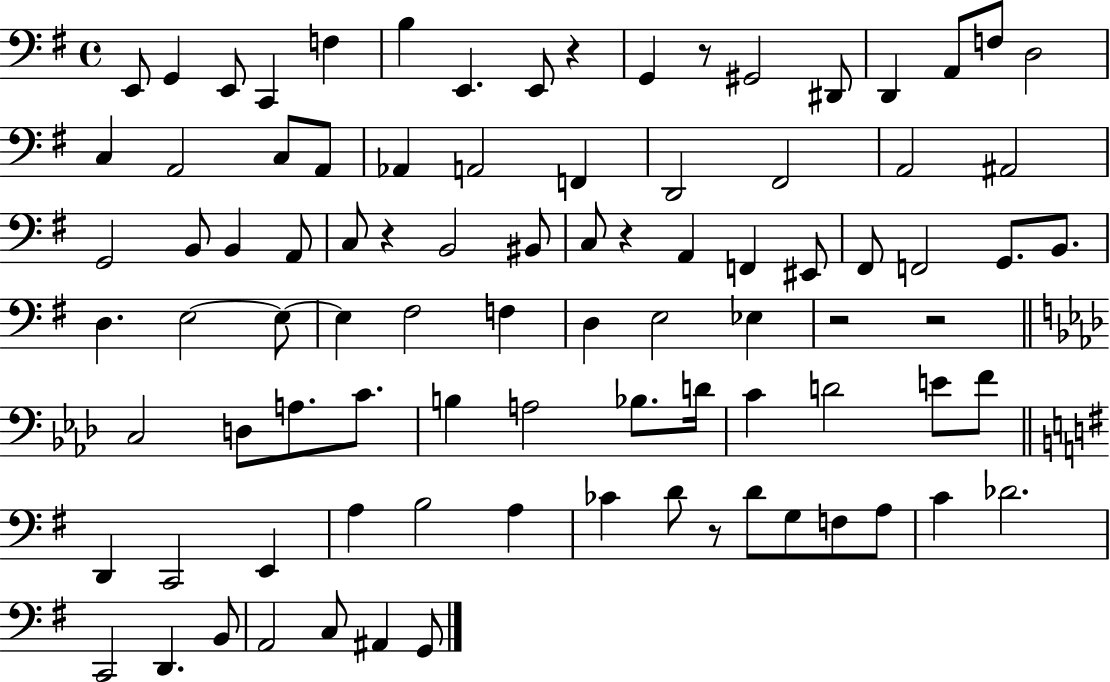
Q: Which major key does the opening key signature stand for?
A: G major